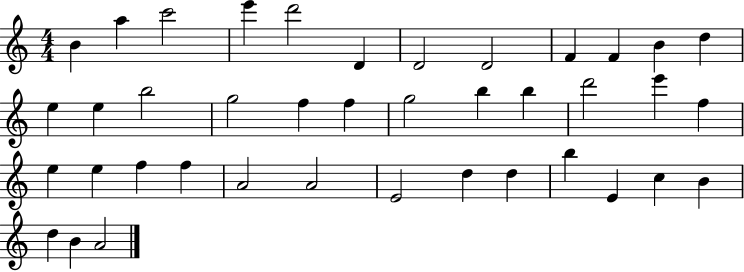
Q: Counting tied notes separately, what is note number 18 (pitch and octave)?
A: F5